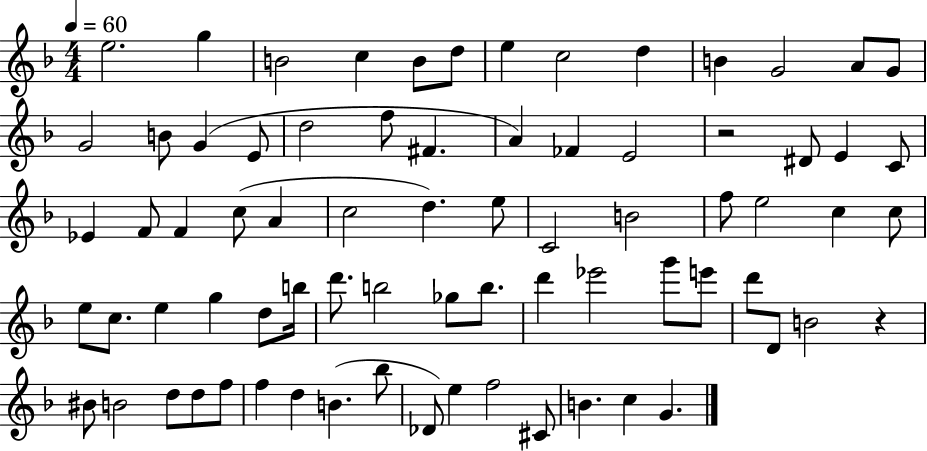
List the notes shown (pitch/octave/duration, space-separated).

E5/h. G5/q B4/h C5/q B4/e D5/e E5/q C5/h D5/q B4/q G4/h A4/e G4/e G4/h B4/e G4/q E4/e D5/h F5/e F#4/q. A4/q Fb4/q E4/h R/h D#4/e E4/q C4/e Eb4/q F4/e F4/q C5/e A4/q C5/h D5/q. E5/e C4/h B4/h F5/e E5/h C5/q C5/e E5/e C5/e. E5/q G5/q D5/e B5/s D6/e. B5/h Gb5/e B5/e. D6/q Eb6/h G6/e E6/e D6/e D4/e B4/h R/q B#4/e B4/h D5/e D5/e F5/e F5/q D5/q B4/q. Bb5/e Db4/e E5/q F5/h C#4/e B4/q. C5/q G4/q.